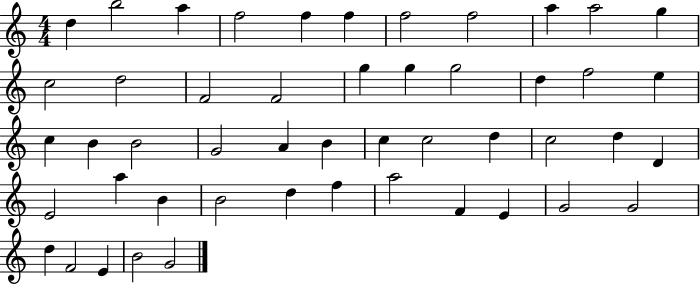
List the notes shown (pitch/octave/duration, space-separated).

D5/q B5/h A5/q F5/h F5/q F5/q F5/h F5/h A5/q A5/h G5/q C5/h D5/h F4/h F4/h G5/q G5/q G5/h D5/q F5/h E5/q C5/q B4/q B4/h G4/h A4/q B4/q C5/q C5/h D5/q C5/h D5/q D4/q E4/h A5/q B4/q B4/h D5/q F5/q A5/h F4/q E4/q G4/h G4/h D5/q F4/h E4/q B4/h G4/h